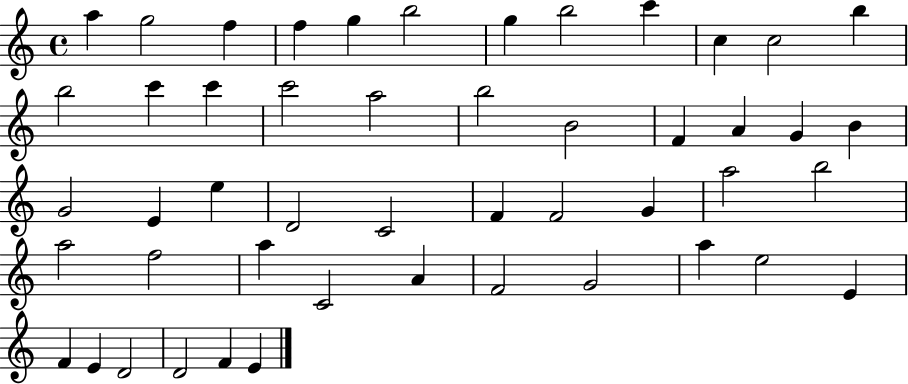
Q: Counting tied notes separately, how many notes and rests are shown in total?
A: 49